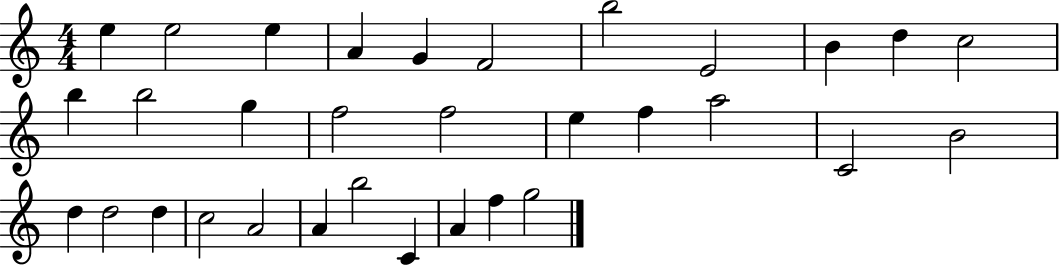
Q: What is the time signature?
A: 4/4